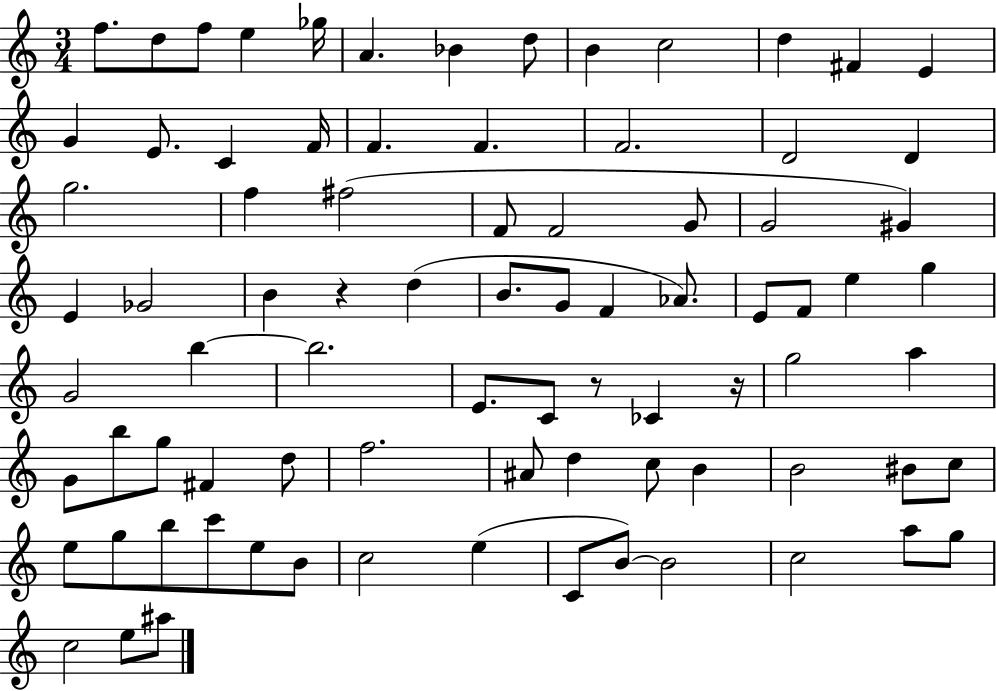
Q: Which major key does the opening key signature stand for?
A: C major